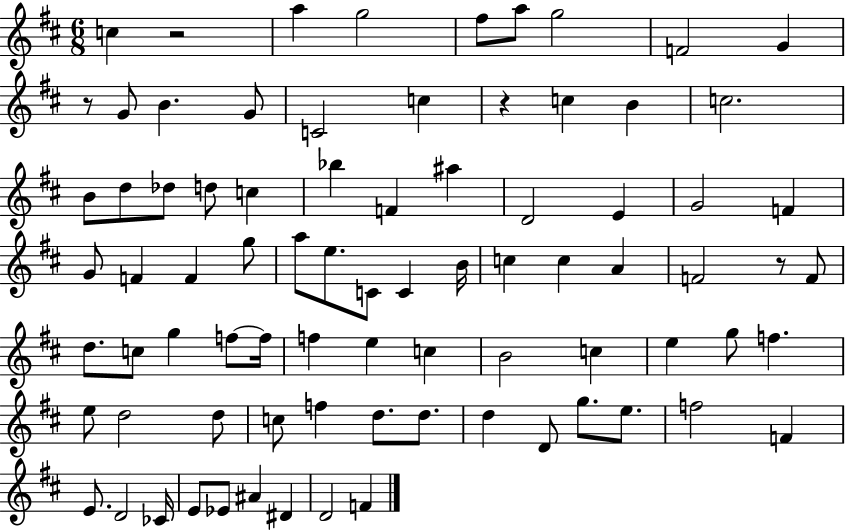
{
  \clef treble
  \numericTimeSignature
  \time 6/8
  \key d \major
  c''4 r2 | a''4 g''2 | fis''8 a''8 g''2 | f'2 g'4 | \break r8 g'8 b'4. g'8 | c'2 c''4 | r4 c''4 b'4 | c''2. | \break b'8 d''8 des''8 d''8 c''4 | bes''4 f'4 ais''4 | d'2 e'4 | g'2 f'4 | \break g'8 f'4 f'4 g''8 | a''8 e''8. c'8 c'4 b'16 | c''4 c''4 a'4 | f'2 r8 f'8 | \break d''8. c''8 g''4 f''8~ f''16 | f''4 e''4 c''4 | b'2 c''4 | e''4 g''8 f''4. | \break e''8 d''2 d''8 | c''8 f''4 d''8. d''8. | d''4 d'8 g''8. e''8. | f''2 f'4 | \break e'8. d'2 ces'16 | e'8 ees'8 ais'4 dis'4 | d'2 f'4 | \bar "|."
}